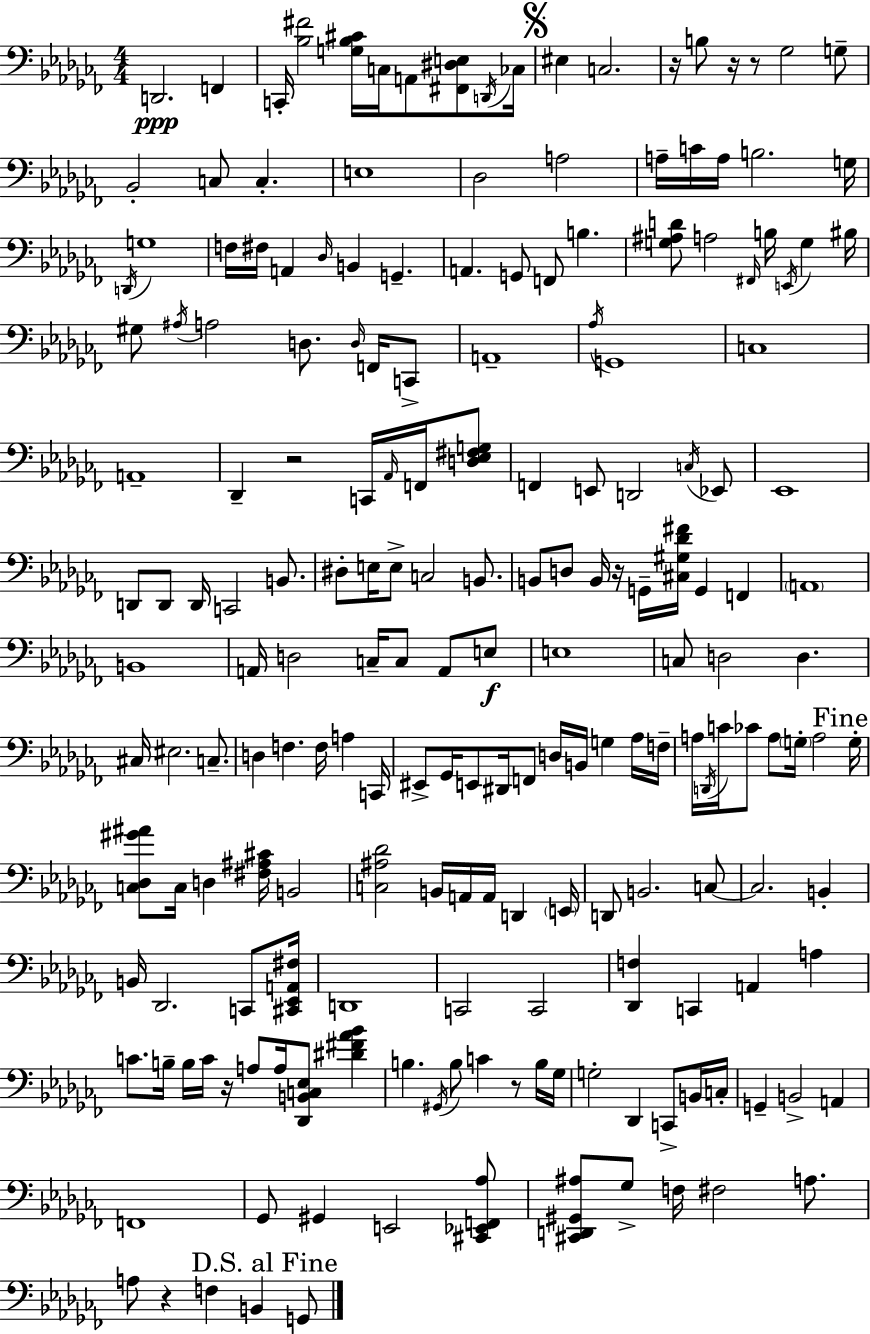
{
  \clef bass
  \numericTimeSignature
  \time 4/4
  \key aes \minor
  d,2.\ppp f,4 | c,16-. <bes fis'>2 <g bes cis'>16 c16 a,8 <fis, dis e>8 \acciaccatura { d,16 } ces16 | \mark \markup { \musicglyph "scripts.segno" } eis4 c2. | r16 b8 r16 r8 ges2 g8-- | \break bes,2-. c8 c4.-. | e1 | des2 a2 | a16-- c'16 a16 b2. g16 | \break \acciaccatura { d,16 } g1 | f16 fis16 a,4 \grace { des16 } b,4 g,4.-- | a,4. g,8 f,8 b4. | <g ais d'>8 a2 \grace { fis,16 } b16 \acciaccatura { e,16 } g4 bis16 | \break gis8 \acciaccatura { ais16 } a2 d8. \grace { d16 } f,16 c,8-> | a,1-- | \acciaccatura { aes16 } g,1 | c1 | \break a,1-- | des,4-- r2 c,16 \grace { aes,16 } f,16 <d ees fis g>8 | f,4 e,8 d,2 \acciaccatura { c16 } ees,8 | ees,1 | \break d,8 d,8 d,16 c,2 b,8. | dis8-. e16 e8-> c2 b,8. | b,8 d8 b,16 r16 g,16-- <cis gis des' fis'>16 g,4 f,4 | \parenthesize a,1 | \break b,1 | a,16 d2 c16-- c8 a,8 e8\f | e1 | c8 d2 d4. | \break cis16 eis2. c8.-- | d4 f4. f16 a4 c,16 | eis,8-> ges,16 e,8 dis,16 f,8 d16 b,16 g4 aes16 f16-- | a16 \acciaccatura { d,16 } c'16 ces'8 a8 \parenthesize g16-. a2 g16-. | \break \once \override Score.RehearsalMark.break-visibility = #begin-of-line-invisible \once \override Score.RehearsalMark.self-alignment-X = #RIGHT \mark "Fine" <c des gis' ais'>8 c16 d4 <fis ais cis'>16 b,2 | <c ais des'>2 b,16 a,16 a,16 d,4 \parenthesize e,16 | d,8 b,2. c8~ | c2. b,4-. | \break b,16 des,2. c,8 <cis, ees, a, fis>16 | d,1 | c,2 c,2 | <des, f>4 c,4 a,4 a4 | \break c'8. b16-- b16 c'16 r16 a8 a16 <des, b, c ees>8 <dis' fis' aes' bes'>4 | b4. \acciaccatura { gis,16 } b8 c'4 r8 b16 ges16 | g2-. des,4 c,8-> b,16 c16-. | g,4-- b,2-> a,4 | \break f,1 | ges,8 gis,4 e,2 <cis, ees, f, aes>8 | <cis, d, gis, ais>8 ges8-> f16 fis2 a8. | a8 r4 f4 b,4 g,8 | \break \once \override Score.RehearsalMark.break-visibility = #begin-of-line-invisible \once \override Score.RehearsalMark.self-alignment-X = #RIGHT \mark "D.S. al Fine" \bar "|."
}